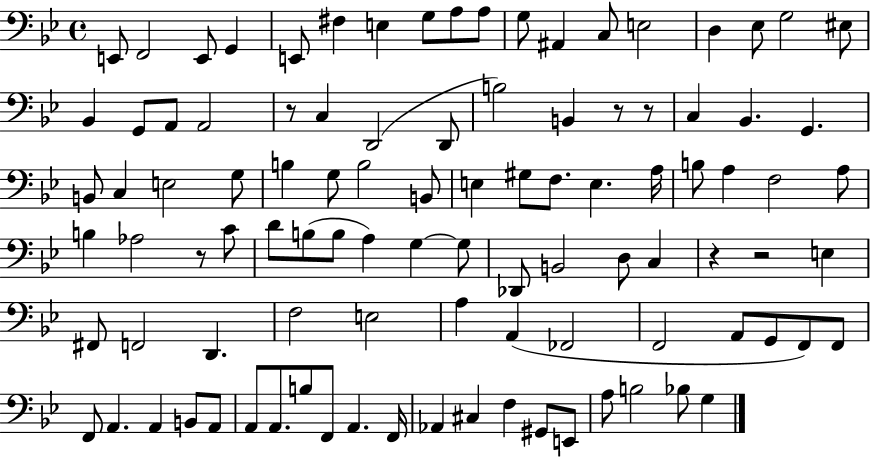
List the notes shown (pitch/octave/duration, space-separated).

E2/e F2/h E2/e G2/q E2/e F#3/q E3/q G3/e A3/e A3/e G3/e A#2/q C3/e E3/h D3/q Eb3/e G3/h E#3/e Bb2/q G2/e A2/e A2/h R/e C3/q D2/h D2/e B3/h B2/q R/e R/e C3/q Bb2/q. G2/q. B2/e C3/q E3/h G3/e B3/q G3/e B3/h B2/e E3/q G#3/e F3/e. E3/q. A3/s B3/e A3/q F3/h A3/e B3/q Ab3/h R/e C4/e D4/e B3/e B3/e A3/q G3/q G3/e Db2/e B2/h D3/e C3/q R/q R/h E3/q F#2/e F2/h D2/q. F3/h E3/h A3/q A2/q Fb2/h F2/h A2/e G2/e F2/e F2/e F2/e A2/q. A2/q B2/e A2/e A2/e A2/e. B3/e F2/e A2/q. F2/s Ab2/q C#3/q F3/q G#2/e E2/e A3/e B3/h Bb3/e G3/q